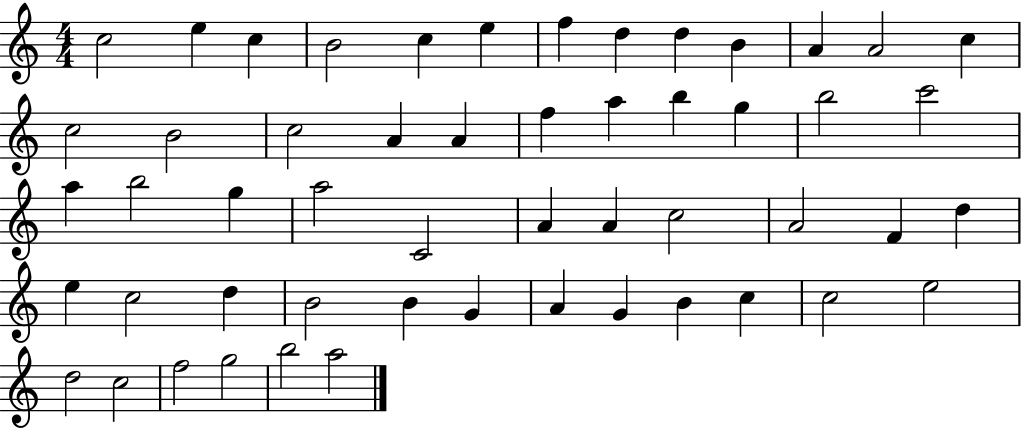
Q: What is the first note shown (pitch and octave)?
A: C5